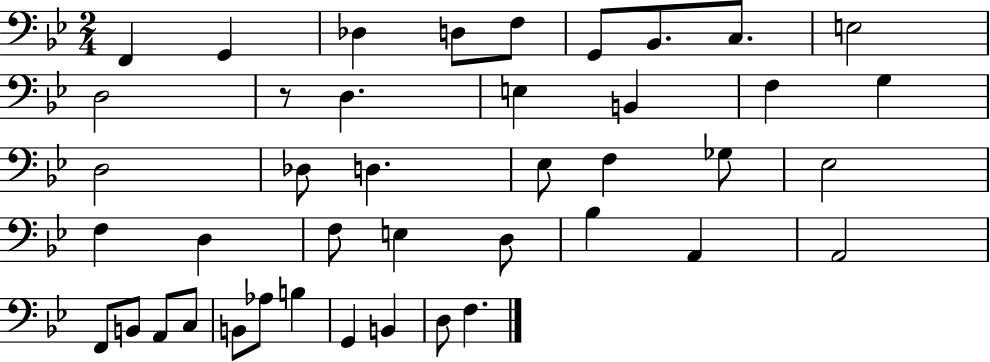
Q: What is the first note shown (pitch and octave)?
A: F2